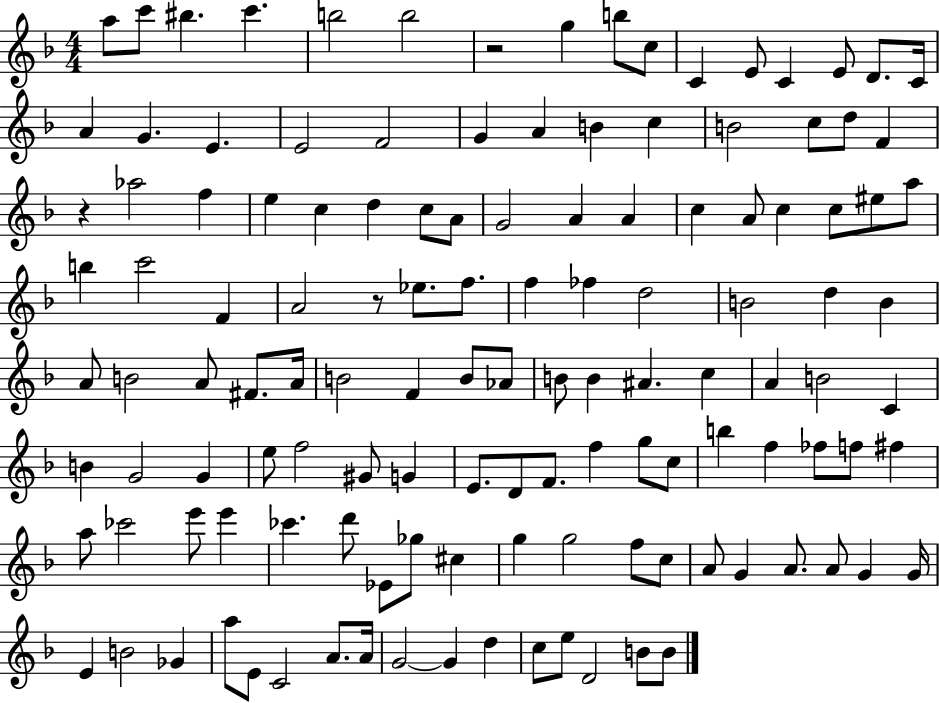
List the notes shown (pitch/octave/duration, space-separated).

A5/e C6/e B#5/q. C6/q. B5/h B5/h R/h G5/q B5/e C5/e C4/q E4/e C4/q E4/e D4/e. C4/s A4/q G4/q. E4/q. E4/h F4/h G4/q A4/q B4/q C5/q B4/h C5/e D5/e F4/q R/q Ab5/h F5/q E5/q C5/q D5/q C5/e A4/e G4/h A4/q A4/q C5/q A4/e C5/q C5/e E#5/e A5/e B5/q C6/h F4/q A4/h R/e Eb5/e. F5/e. F5/q Fb5/q D5/h B4/h D5/q B4/q A4/e B4/h A4/e F#4/e. A4/s B4/h F4/q B4/e Ab4/e B4/e B4/q A#4/q. C5/q A4/q B4/h C4/q B4/q G4/h G4/q E5/e F5/h G#4/e G4/q E4/e. D4/e F4/e. F5/q G5/e C5/e B5/q F5/q Fb5/e F5/e F#5/q A5/e Cb6/h E6/e E6/q Cb6/q. D6/e Eb4/e Gb5/e C#5/q G5/q G5/h F5/e C5/e A4/e G4/q A4/e. A4/e G4/q G4/s E4/q B4/h Gb4/q A5/e E4/e C4/h A4/e. A4/s G4/h G4/q D5/q C5/e E5/e D4/h B4/e B4/e